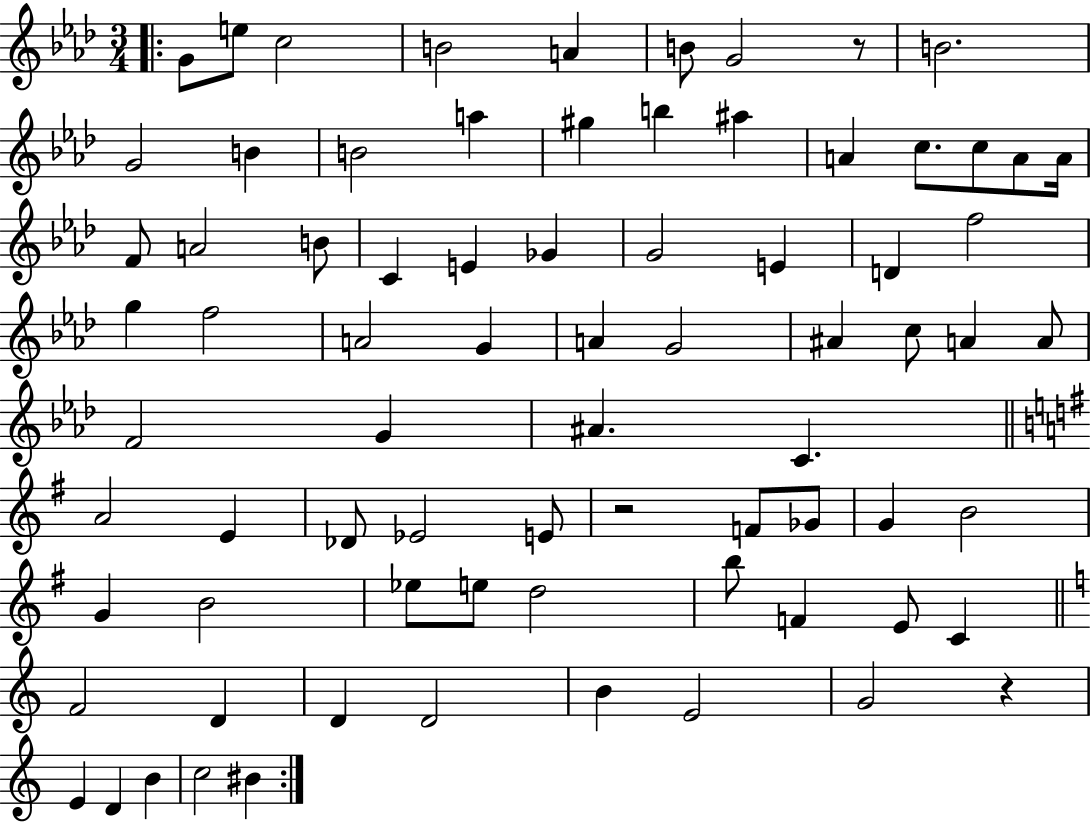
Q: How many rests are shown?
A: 3